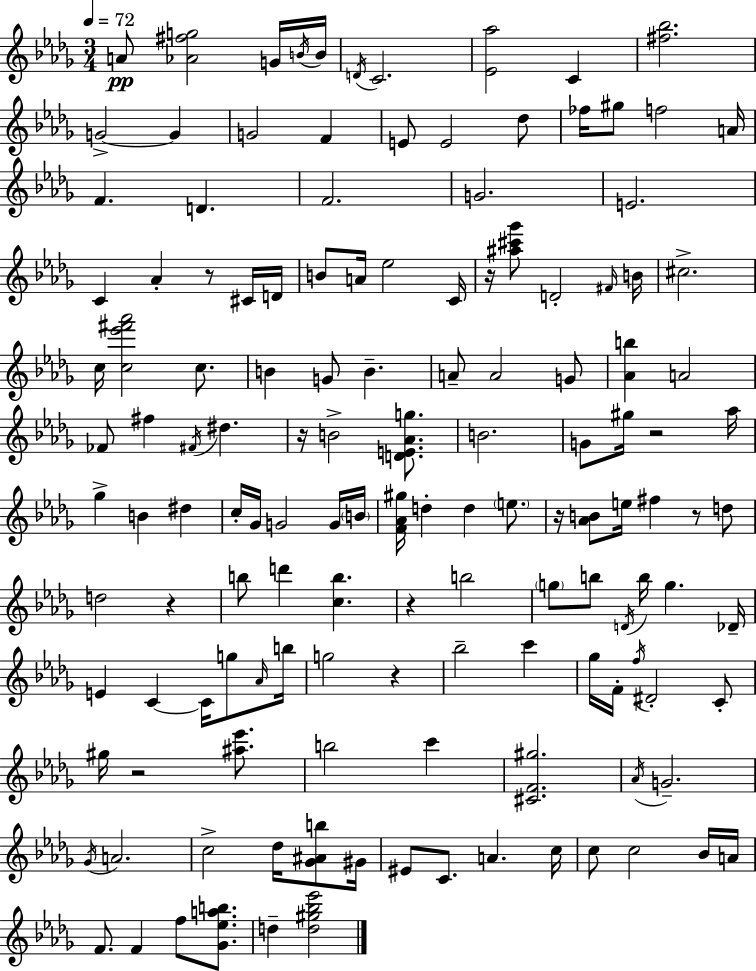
{
  \clef treble
  \numericTimeSignature
  \time 3/4
  \key bes \minor
  \tempo 4 = 72
  a'8\pp <aes' fis'' g''>2 g'16 \acciaccatura { b'16 } b'16 | \acciaccatura { d'16 } c'2. | <ees' aes''>2 c'4 | <fis'' bes''>2. | \break g'2->~ g'4 | g'2 f'4 | e'8 e'2 des''8 | fes''16 gis''8 f''2 a'16 | \break f'4. d'4. | f'2. | g'2. | e'2. | \break c'4 aes'4-. r8 cis'16 d'16 | b'8 a'16 ees''2 c'16 | r16 <ais'' cis''' ges'''>8 d'2-. \grace { fis'16 } b'16 | cis''2.-> | \break c''16 <c'' ees''' fis''' aes'''>2 c''8. | b'4 g'8 b'4.-- | a'8-- a'2 g'8 | <aes' b''>4 a'2 | \break fes'8 fis''4 \acciaccatura { fis'16 } dis''4. | r16 b'2-> <d' e' aes' g''>8. | b'2. | g'8 gis''16 r2 aes''16 | \break ges''4-> b'4 dis''4 | c''16-. ges'16 g'2 g'16 \parenthesize b'16 | <f' aes' gis''>16 d''4-. d''4 \parenthesize e''8. | r16 <aes' b'>8 e''16 fis''4 r8 d''8 | \break d''2 r4 | b''8 d'''4 <c'' b''>4. | r4 b''2 | \parenthesize g''8 b''8 \acciaccatura { d'16 } b''16 g''4. des'16-- | \break e'4 c'4~ c'16 g''8 \grace { aes'16 } b''16 | g''2 r4 | bes''2-- c'''4 | ges''16 f'16-. \acciaccatura { f''16 } dis'2-. c'8-. | \break gis''16 r2 <ais'' ees'''>8. | b''2 c'''4 | <cis' f' gis''>2. | \acciaccatura { aes'16 } g'2.-- | \break \acciaccatura { ges'16 } a'2. | c''2-> des''16 <ges' ais' b''>8 gis'16 | eis'8 c'8. a'4. c''16 | c''8 c''2 bes'16 a'16 | \break f'8. f'4 f''8 <ges' ees'' a'' b''>8. | d''4-- <d'' gis'' bes'' ees'''>2 | \bar "|."
}